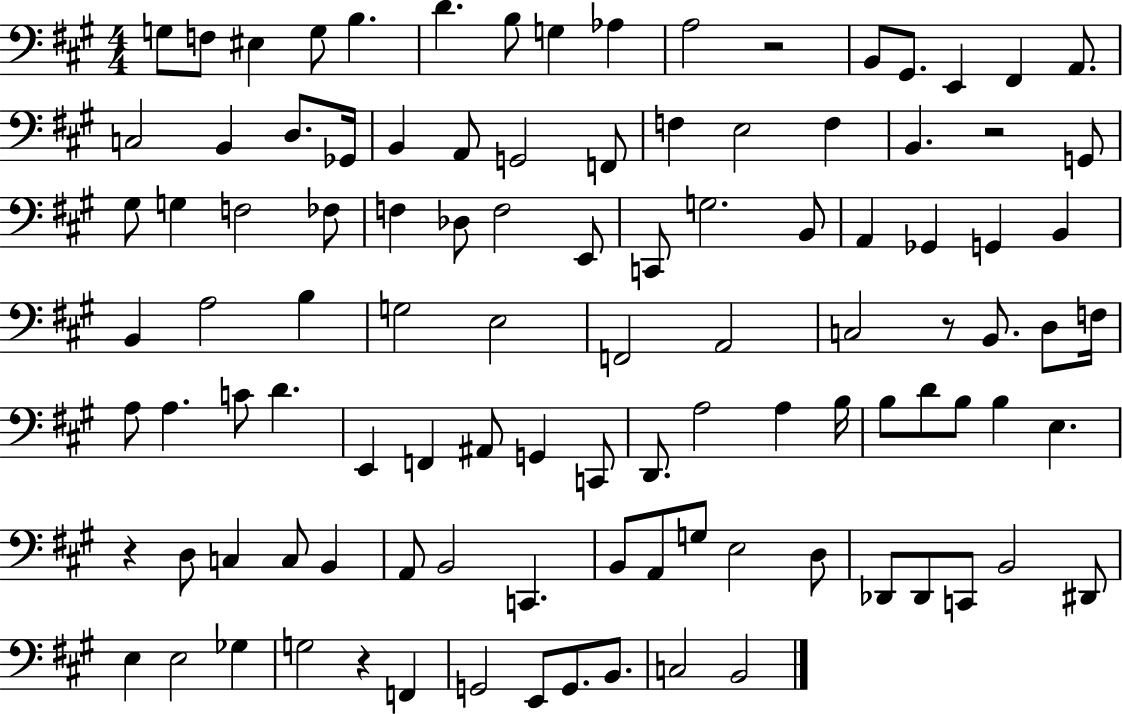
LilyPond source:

{
  \clef bass
  \numericTimeSignature
  \time 4/4
  \key a \major
  g8 f8 eis4 g8 b4. | d'4. b8 g4 aes4 | a2 r2 | b,8 gis,8. e,4 fis,4 a,8. | \break c2 b,4 d8. ges,16 | b,4 a,8 g,2 f,8 | f4 e2 f4 | b,4. r2 g,8 | \break gis8 g4 f2 fes8 | f4 des8 f2 e,8 | c,8 g2. b,8 | a,4 ges,4 g,4 b,4 | \break b,4 a2 b4 | g2 e2 | f,2 a,2 | c2 r8 b,8. d8 f16 | \break a8 a4. c'8 d'4. | e,4 f,4 ais,8 g,4 c,8 | d,8. a2 a4 b16 | b8 d'8 b8 b4 e4. | \break r4 d8 c4 c8 b,4 | a,8 b,2 c,4. | b,8 a,8 g8 e2 d8 | des,8 des,8 c,8 b,2 dis,8 | \break e4 e2 ges4 | g2 r4 f,4 | g,2 e,8 g,8. b,8. | c2 b,2 | \break \bar "|."
}